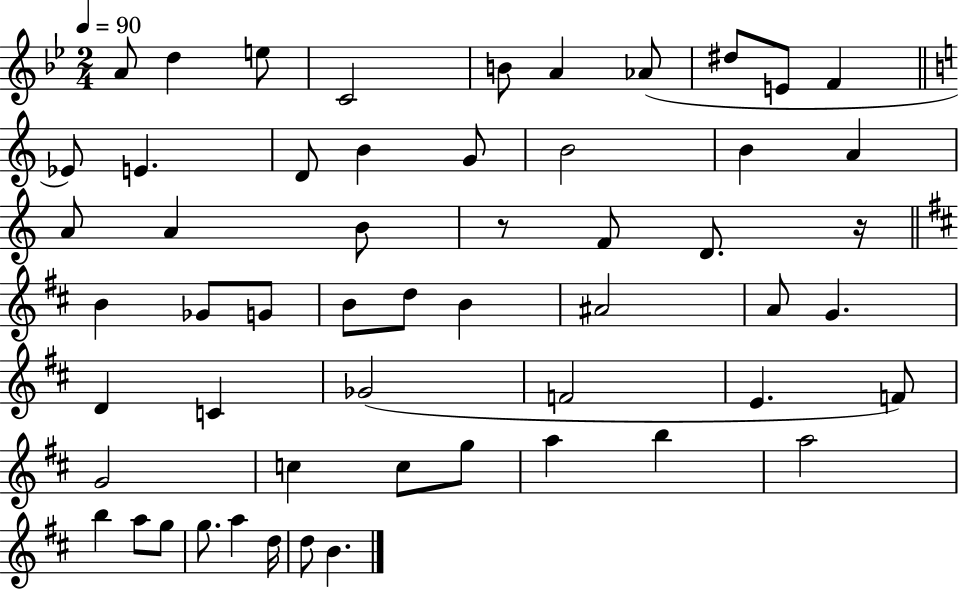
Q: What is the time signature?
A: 2/4